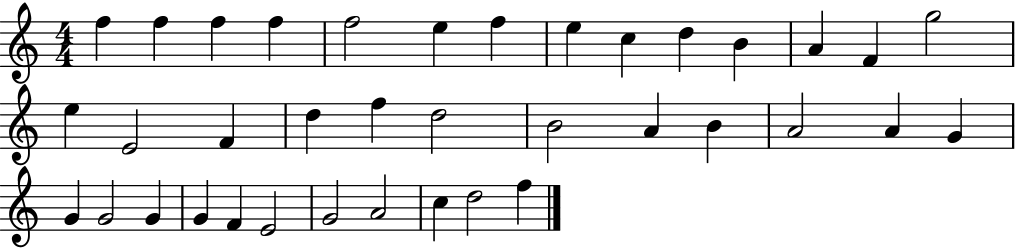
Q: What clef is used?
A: treble